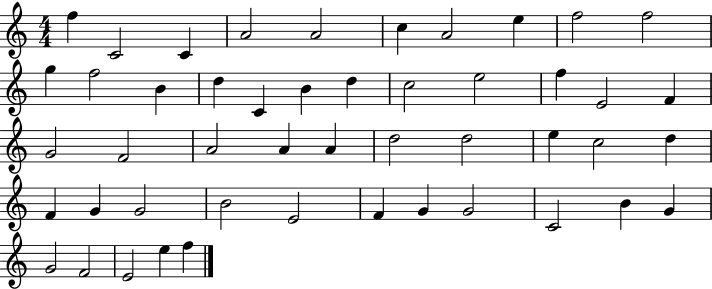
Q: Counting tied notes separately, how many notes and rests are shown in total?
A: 48